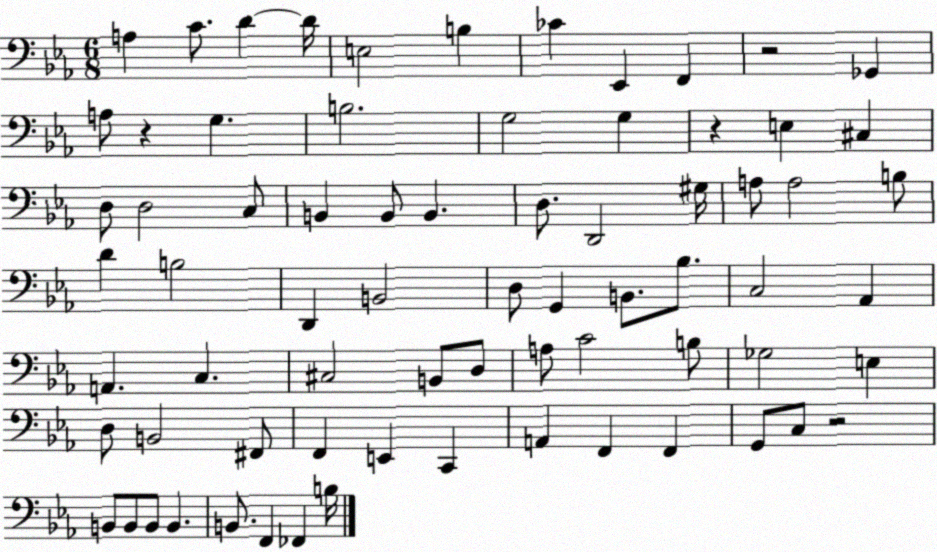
X:1
T:
M:6/8
L:1/8
K:Eb clef=bass
=A,2 C3/2 D2- D/2 | =E,4 =B,2 | _C2 E,,2 F,,2 | z4 _G,,2 |
=A, z2 G,3 | =B,6 | G,4 G,2 | z2 =E,2 ^C,2 |
D, D,4 C, | =B,,2 =B,, =B,,3 | D,3/2 D,,4 ^G,/2 | =A, =A,4 =B, |
D2 =B,4 | D,,2 =B,,4 | D, G,,2 =B,,3/2 _B,3/2 | C,4 A,,2 |
=A,,3 C,3 | ^C,4 =B,, D, | =A, C4 =B, | _G,4 =E,2 |
D, =B,,4 ^F,, | F,,2 =E,,2 C,,2 | =A,,2 F,,2 F,,2 | G,, C, z4 |
=B,, =B,, =B,, =B,,3 | =B,,3/2 F,,2 _F,,2 =B,/2 |]